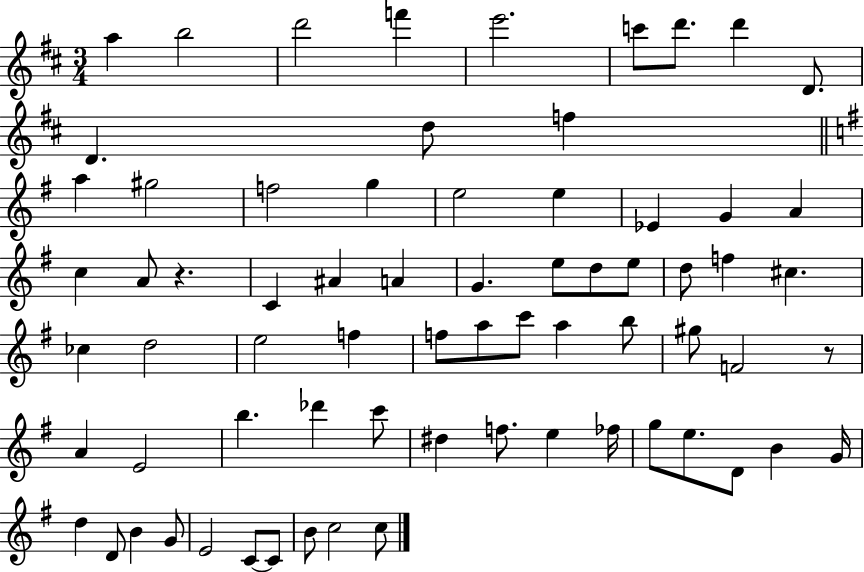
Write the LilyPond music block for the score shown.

{
  \clef treble
  \numericTimeSignature
  \time 3/4
  \key d \major
  a''4 b''2 | d'''2 f'''4 | e'''2. | c'''8 d'''8. d'''4 d'8. | \break d'4. d''8 f''4 | \bar "||" \break \key g \major a''4 gis''2 | f''2 g''4 | e''2 e''4 | ees'4 g'4 a'4 | \break c''4 a'8 r4. | c'4 ais'4 a'4 | g'4. e''8 d''8 e''8 | d''8 f''4 cis''4. | \break ces''4 d''2 | e''2 f''4 | f''8 a''8 c'''8 a''4 b''8 | gis''8 f'2 r8 | \break a'4 e'2 | b''4. des'''4 c'''8 | dis''4 f''8. e''4 fes''16 | g''8 e''8. d'8 b'4 g'16 | \break d''4 d'8 b'4 g'8 | e'2 c'8~ c'8 | b'8 c''2 c''8 | \bar "|."
}